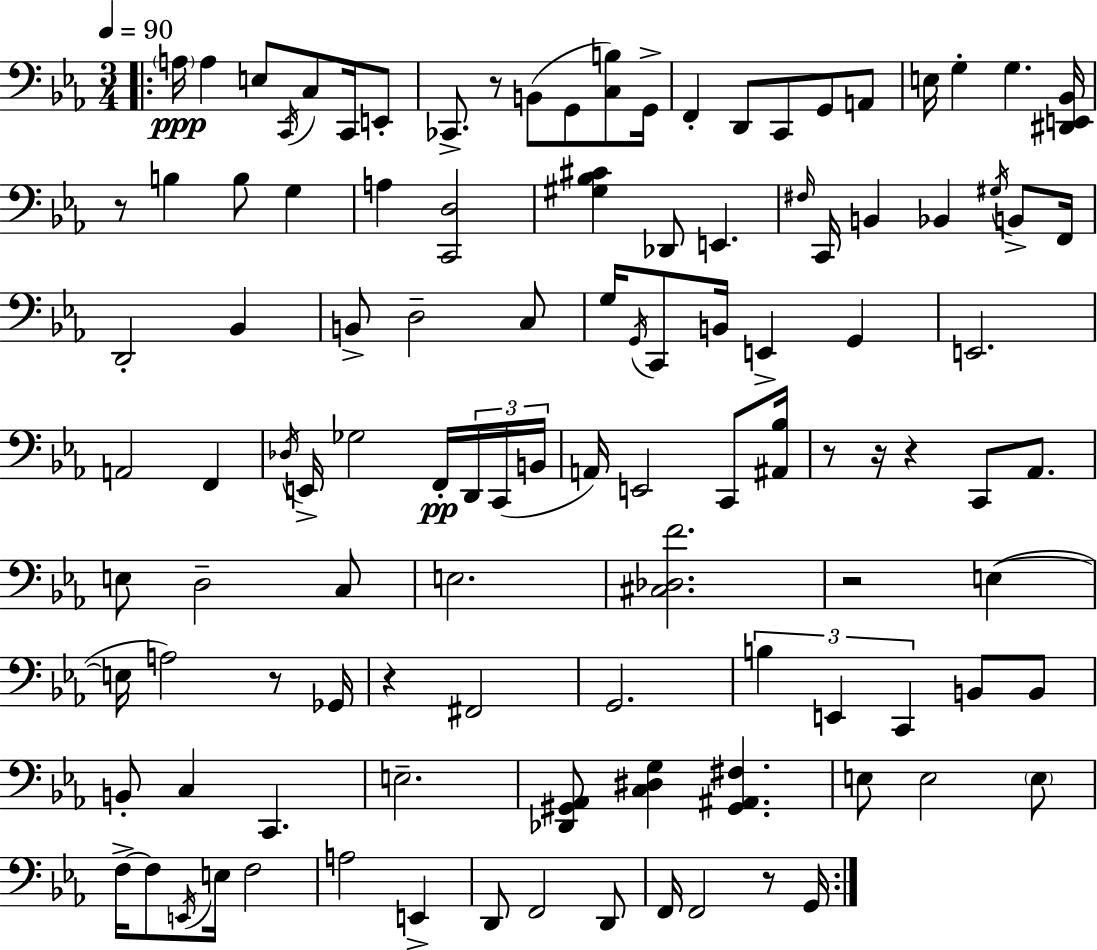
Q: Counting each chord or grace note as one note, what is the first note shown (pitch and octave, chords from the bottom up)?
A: A3